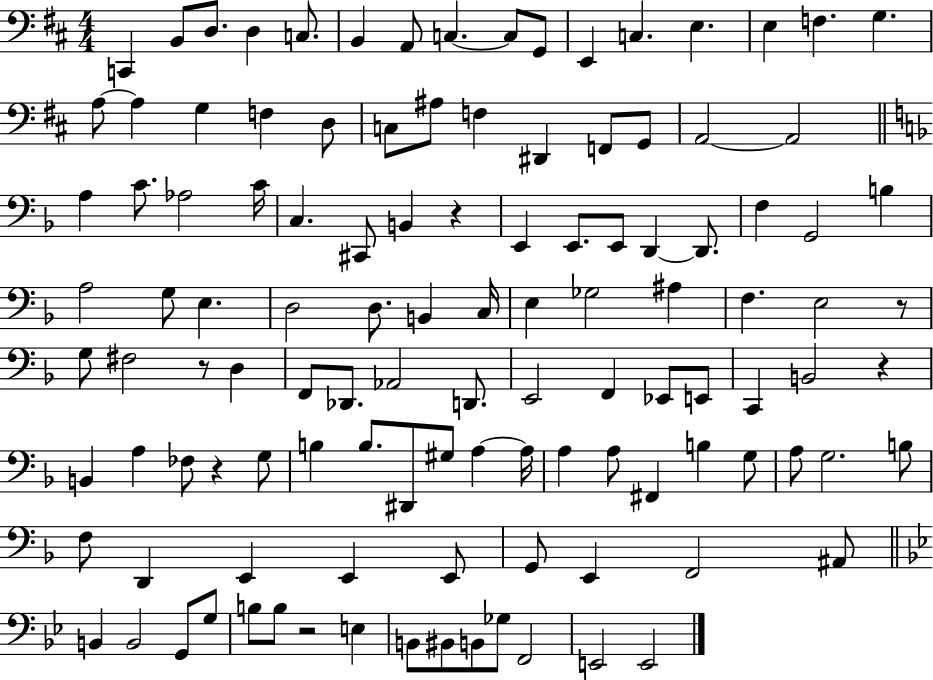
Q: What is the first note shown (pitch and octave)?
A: C2